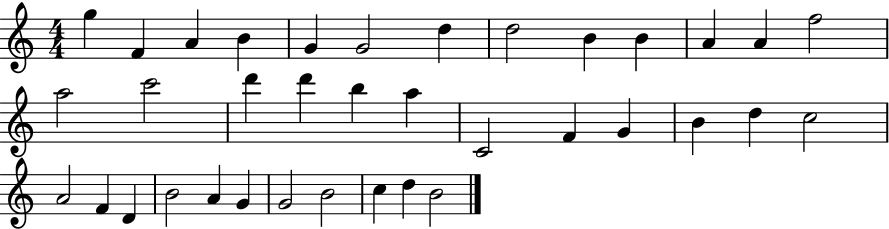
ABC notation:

X:1
T:
M:4/4
L:1/8
K:C
g2 F2 A2 B2 | G2 G4 d2 | d4 B2 B2 | A2 A2 f4 |
a4 c'4 | d'2 d'2 b2 a2 | C4 F2 G2 | B2 d2 c4 |
A4 F2 D2 | B4 A2 G2 | G4 B4 | c2 d2 B4 |]